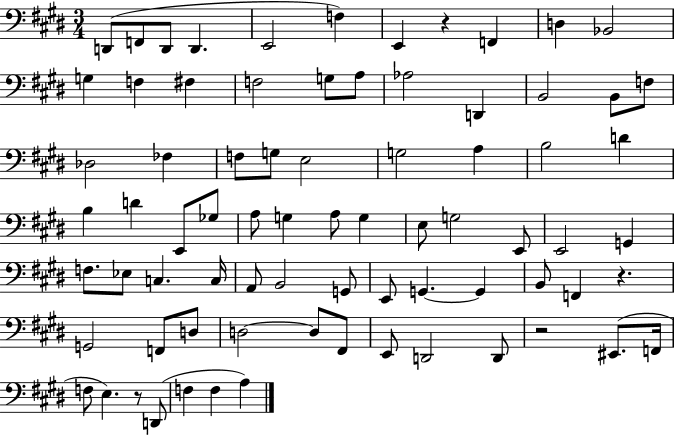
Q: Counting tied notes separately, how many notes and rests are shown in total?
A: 76